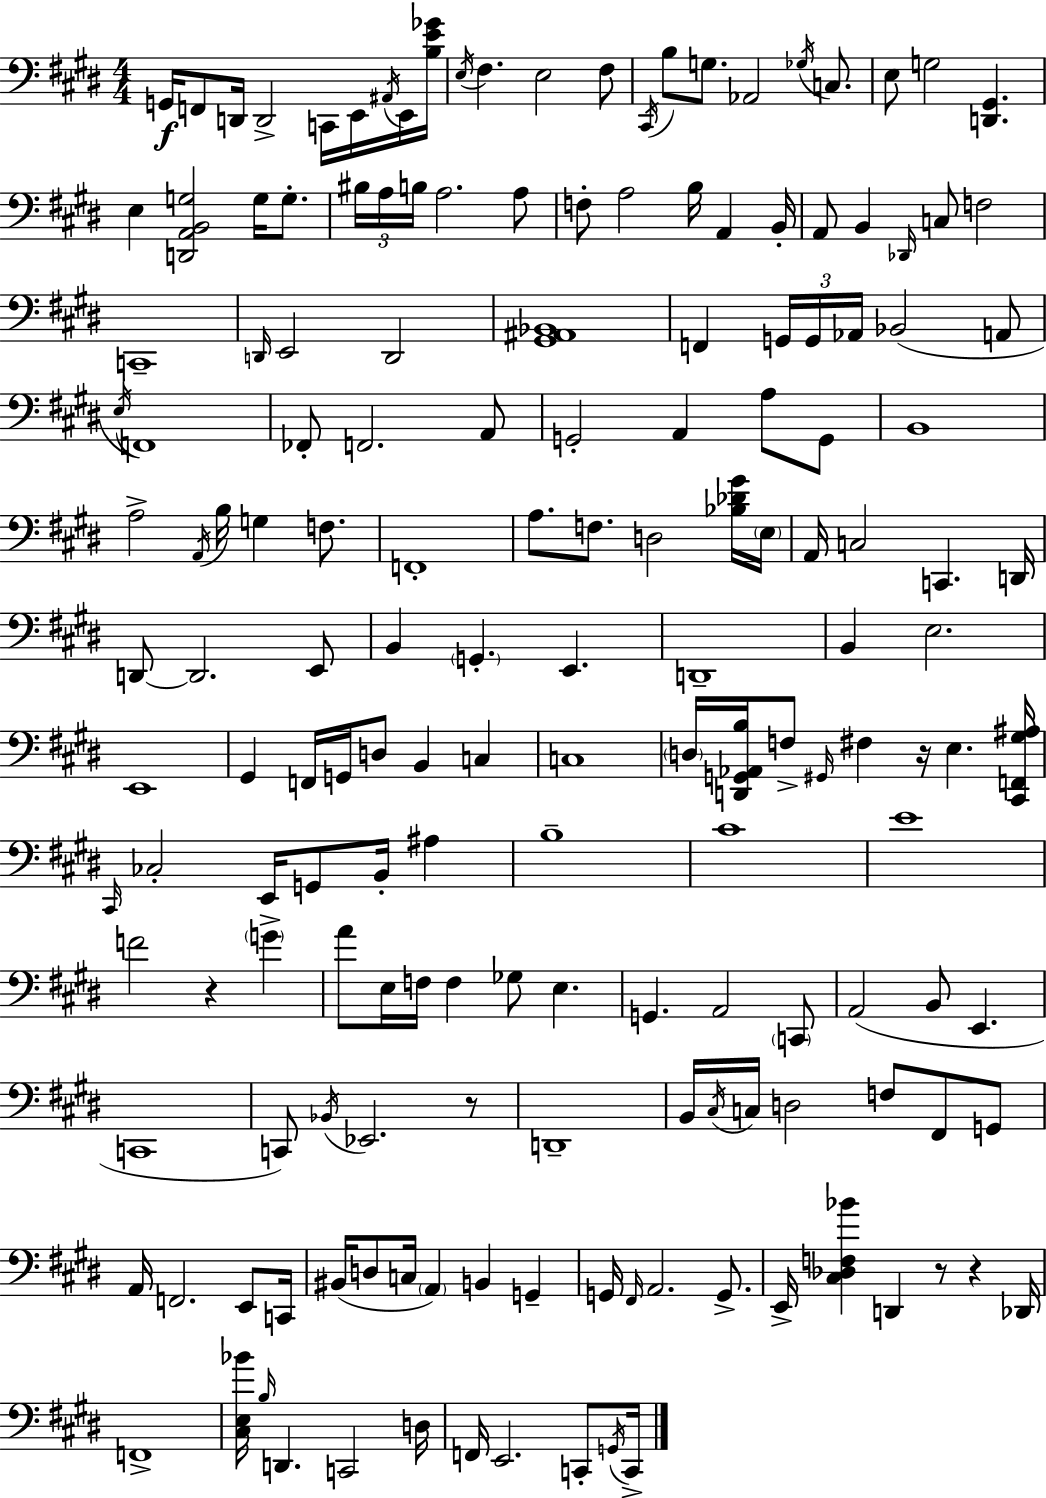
X:1
T:
M:4/4
L:1/8
K:E clef=bass
!f!=G,,/2 =F,, =D,,/2 !accent!=D,,4 =C,,/2 E,,/2 {/^A,,/2} E,,/2 [B,E_G]/2 | {/E,/2} F,3 E,4 F, | {/C,,/2} B, =G,3/2 _A,,4 {/_G,/2} =C,3/2 | E, =G,4 [=D,,^G,,]3 |
E,2 [=D,,A,,B,,=G,]4 =G,/2 .=G,3/2 | (3^B,/2 A,/2 =B,/2 A,6 A, | .=F, A,4 B,/2 A,,2 .B,,/2 | A,, B,,2 {_D,,/2} =C, =F,4 |
!tenuto!=C,,8 | {=D,,/2} E,,4 =D,,4 | [G,,^A,,_B,,]8 | =F,,2 (3=G,,/2 =G,,/2 _A,,/2 (_B,,4 =A,, |
{/E,/2} =F,,8) | ._F,, =F,,6 A,, | .=G,,4 A,,2 A, =G,, | B,,8 |
!accent!A,4 {/A,,/2} B,/2 =G,2 =F,3/2 | .=F,,8 | A,3/2 =F,3/2 =D,4 [_B,_DG]/2 E,/2 | A,,/2 =C,4 =C,,3 =D,,/2 |
=D,,- =D,,6 E,, | B,,2 .=G,,3 E,,3 | !tenuto!=D,,8 | B,,2 E,6 |
E,,8 | G,,2 =F,,/2 =G,,/2 =D, B,,2 =C,2 | =C,8 | =D,/2 [=D,,=G,,_A,,B,]/2 !accent!=F, {^G,,/2} ^F,2 z/2 E,3 [C,,=F,,^G,^A,]/2 |
{C,,/2} ._C,4 E,,/2 =G,, .B,,/2 ^A,2 | !tenuto!B,8 | C8 | E8 |
=F4 z2 !accent!=G2 | A E,/2 =F,/2 =F,2 _G, E,3 | =G,,3 A,,4 =C,, | (A,,4 B,, E,,3 |
=C,,8 | =C,,) {/_B,,/2} _E,,6 z | !tenuto!=D,,8 | B,,/2 {/C,/2} =C,/2 =D,4 =F, ^F,, =G,, |
A,,/2 =F,,6 E,, =C,,/2 | (^B,,/2 =D, =C,/2 A,,2) =B,,2 !tenuto!=G,,2 | =G,,/2 {F,,/2} A,,6 !accent!=G,,3/2 | !accent!E,,/2 [C,_D,=F,_B]2 =D,,2 z z2 _D,,/2 |
!accent!=F,,8 | [C,E,_B]/2 {=B,/2} =D,,3 =C,,4 =D,/2 | =F,,/2 E,,6 .=C,, {/=G,,/2} !accent!=C,,/2 |]